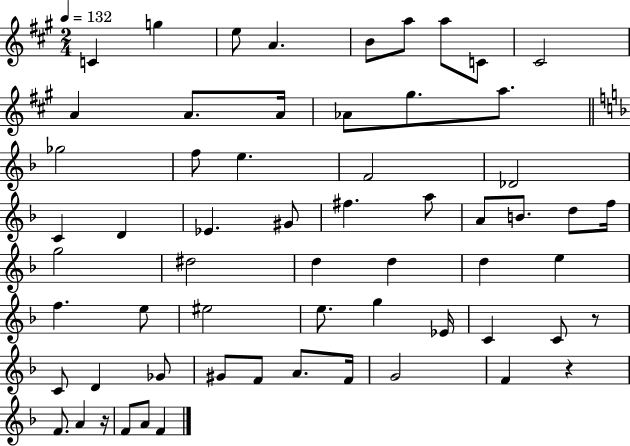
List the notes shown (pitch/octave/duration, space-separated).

C4/q G5/q E5/e A4/q. B4/e A5/e A5/e C4/e C#4/h A4/q A4/e. A4/s Ab4/e G#5/e. A5/e. Gb5/h F5/e E5/q. F4/h Db4/h C4/q D4/q Eb4/q. G#4/e F#5/q. A5/e A4/e B4/e. D5/e F5/s G5/h D#5/h D5/q D5/q D5/q E5/q F5/q. E5/e E#5/h E5/e. G5/q Eb4/s C4/q C4/e R/e C4/e D4/q Gb4/e G#4/e F4/e A4/e. F4/s G4/h F4/q R/q F4/e. A4/q R/s F4/e A4/e F4/q